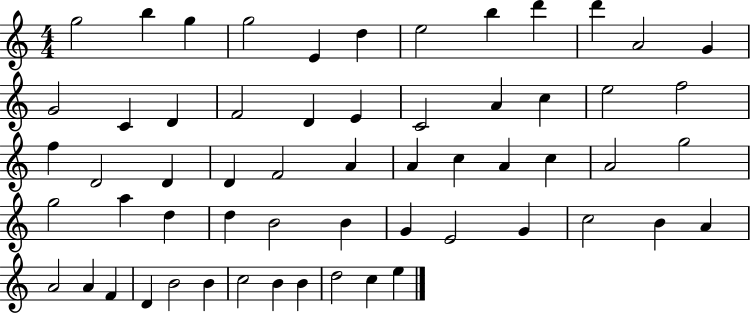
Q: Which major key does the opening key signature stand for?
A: C major